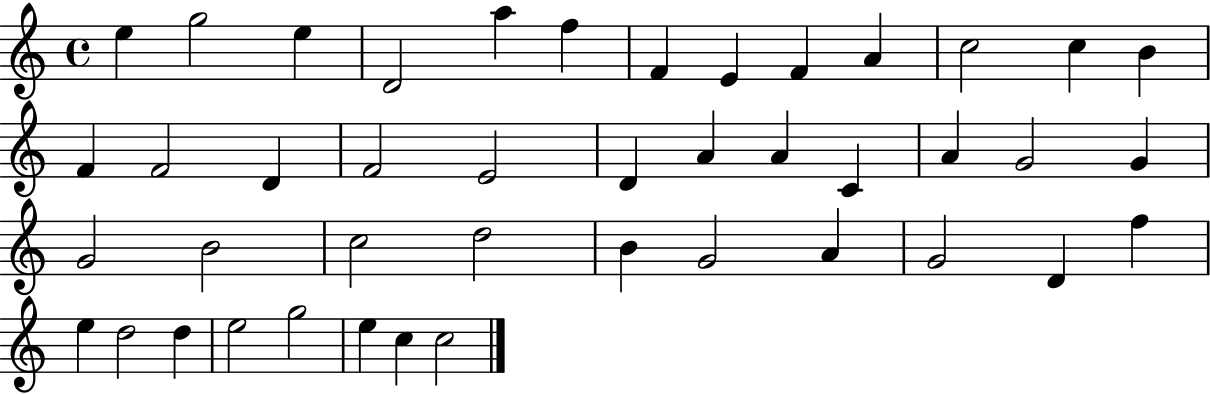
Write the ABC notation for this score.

X:1
T:
M:C
L:1/8
K:C
e2 g4 e2 | D4 a2 f2 | F2 E2 F2 A2 | c4 c2 B2 |
F2 F4 D2 | F4 E4 | D2 A2 A2 C2 | A2 G4 G2 |
G4 B4 | c4 d4 | B2 G4 A2 | G4 D2 f2 |
e2 d4 d2 | e4 g4 | e2 c2 c4 |]